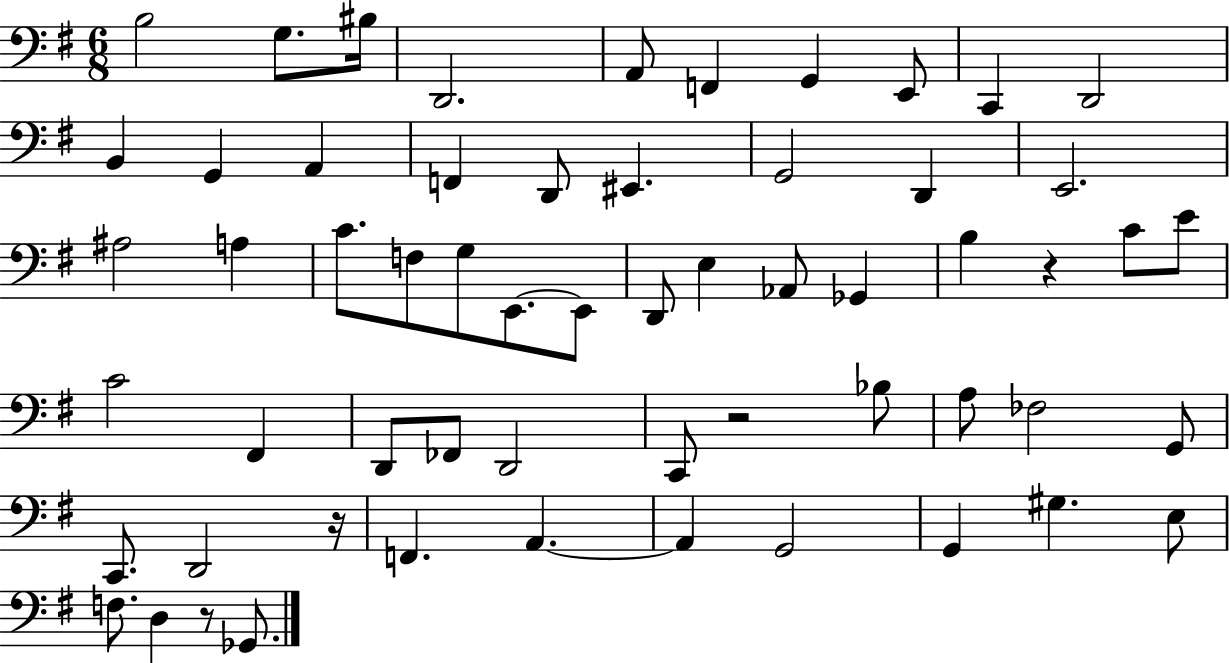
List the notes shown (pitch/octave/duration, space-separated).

B3/h G3/e. B#3/s D2/h. A2/e F2/q G2/q E2/e C2/q D2/h B2/q G2/q A2/q F2/q D2/e E#2/q. G2/h D2/q E2/h. A#3/h A3/q C4/e. F3/e G3/e E2/e. E2/e D2/e E3/q Ab2/e Gb2/q B3/q R/q C4/e E4/e C4/h F#2/q D2/e Fb2/e D2/h C2/e R/h Bb3/e A3/e Fb3/h G2/e C2/e. D2/h R/s F2/q. A2/q. A2/q G2/h G2/q G#3/q. E3/e F3/e. D3/q R/e Gb2/e.